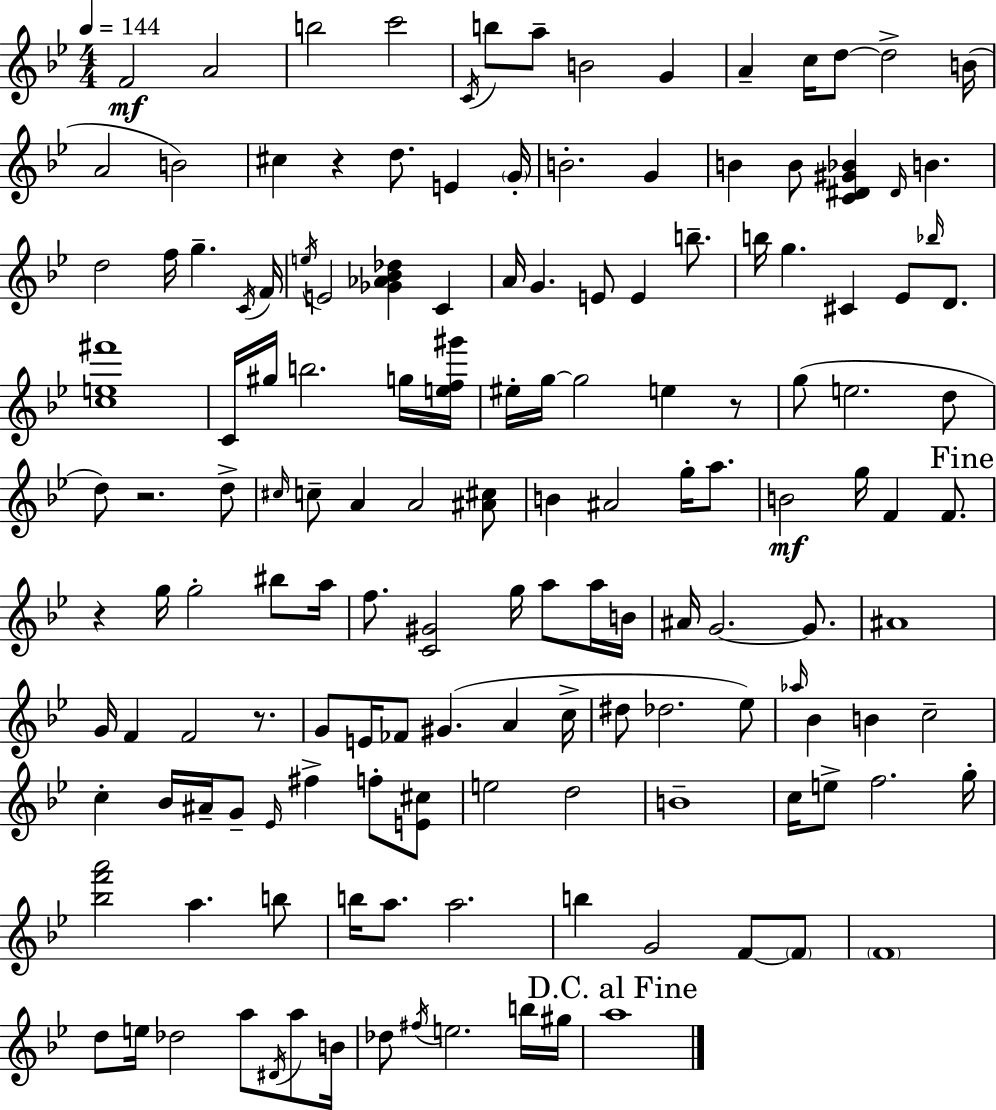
F4/h A4/h B5/h C6/h {C4/s} B5/e A5/e B4/h G4/q A4/q C5/s D5/e D5/h B4/s A4/h B4/h C#5/q R/q D5/e. E4/q G4/s B4/h. G4/q B4/q B4/e [C4,D#4,G#4,Bb4]/q {D#4/s} B4/q. D5/h F5/s G5/q. {C4/s} F4/s {E5/s} E4/h [Gb4,Ab4,Bb4,Db5]/q C4/q A4/s G4/q. E4/e E4/q B5/e. B5/s G5/q. C#4/q Eb4/e {Bb5/s} D4/e. [C5,E5,F#6]/w C4/s G#5/s B5/h. G5/s [E5,F5,G#6]/s E#5/s G5/s G5/h E5/q R/e G5/e E5/h. D5/e D5/e R/h. D5/e {C#5/s} C5/e A4/q A4/h [A#4,C#5]/e B4/q A#4/h G5/s A5/e. B4/h G5/s F4/q F4/e. R/q G5/s G5/h B#5/e A5/s F5/e. [C4,G#4]/h G5/s A5/e A5/s B4/s A#4/s G4/h. G4/e. A#4/w G4/s F4/q F4/h R/e. G4/e E4/s Fb4/e G#4/q. A4/q C5/s D#5/e Db5/h. Eb5/e {Ab5/s} Bb4/q B4/q C5/h C5/q Bb4/s A#4/s G4/e {Eb4/s} F#5/q F5/e [E4,C#5]/e E5/h D5/h B4/w C5/s E5/e F5/h. G5/s [Bb5,F6,A6]/h A5/q. B5/e B5/s A5/e. A5/h. B5/q G4/h F4/e F4/e F4/w D5/e E5/s Db5/h A5/e {D#4/s} A5/e B4/s Db5/e {F#5/s} E5/h. B5/s G#5/s A5/w